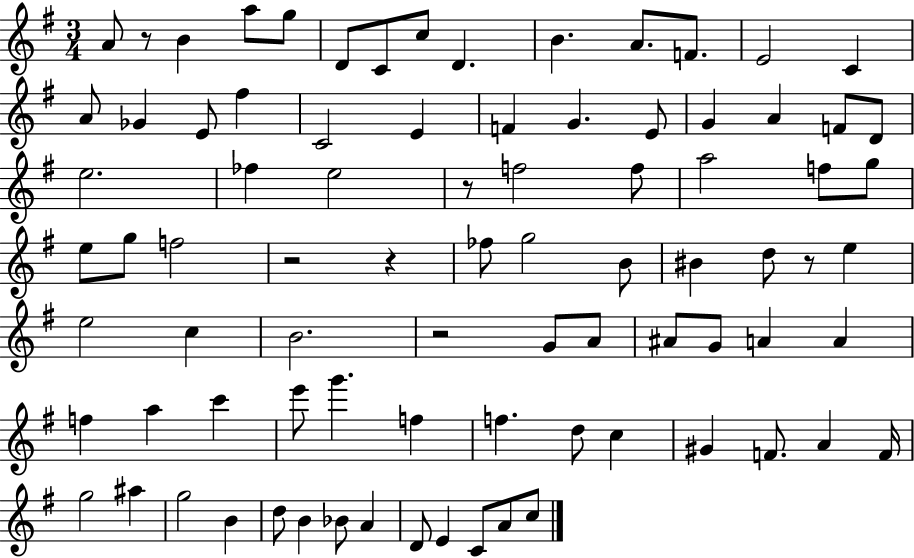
X:1
T:
M:3/4
L:1/8
K:G
A z B2 a g | D C c D3 | B3 A3/2 =F3/2 | E4 C2 |
A _G2 E f2 | C4 E2 | =F2 G3 E | G2 A2 =F D |
e6 | _f2 e4 | z =f4 =f | a4 =f g |
e g =f4 | z4 z2 | _f g4 B | ^B2 d z e2 |
e4 c2 | B6 | z4 G A | ^A G =A2 =A2 |
=f2 a2 c'2 | e' g'3 =f2 | =f3 d c2 | ^G2 =F3/2 A2 =F/2 |
g4 ^a2 | g4 B2 | d B2 _B A2 | D E2 C A c |]